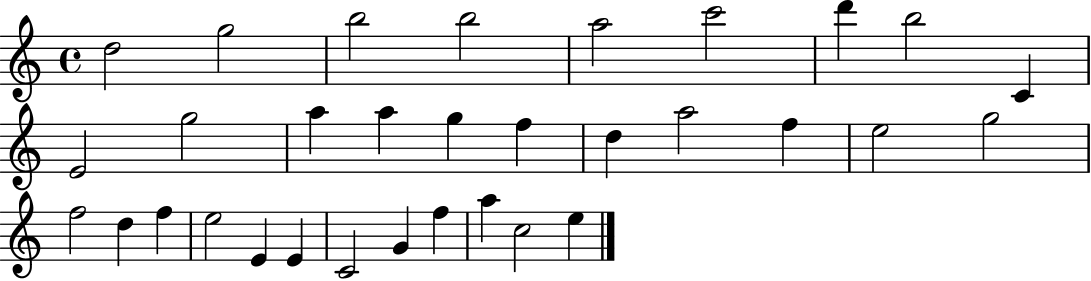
D5/h G5/h B5/h B5/h A5/h C6/h D6/q B5/h C4/q E4/h G5/h A5/q A5/q G5/q F5/q D5/q A5/h F5/q E5/h G5/h F5/h D5/q F5/q E5/h E4/q E4/q C4/h G4/q F5/q A5/q C5/h E5/q